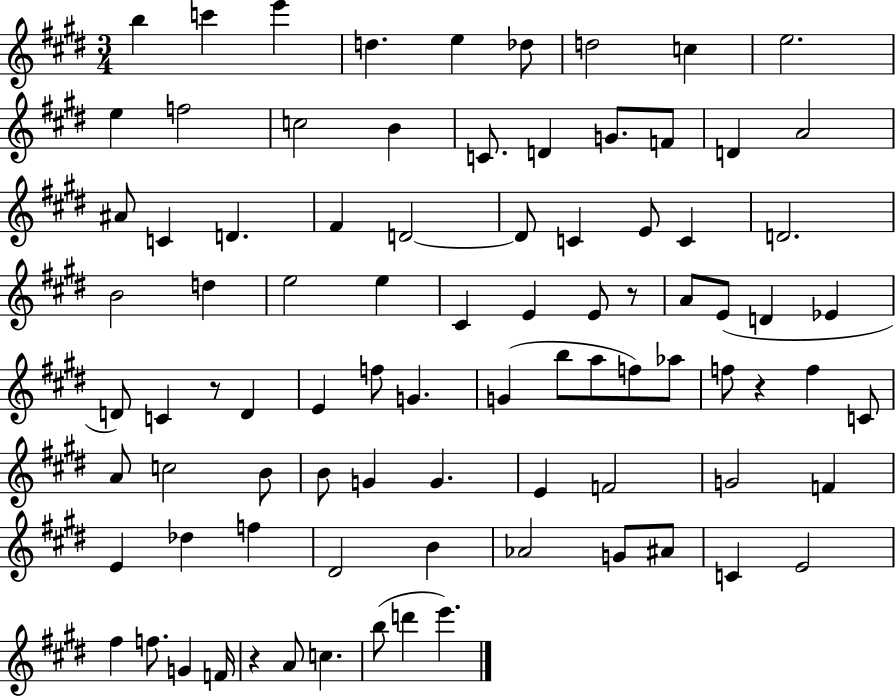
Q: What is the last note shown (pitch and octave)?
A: E6